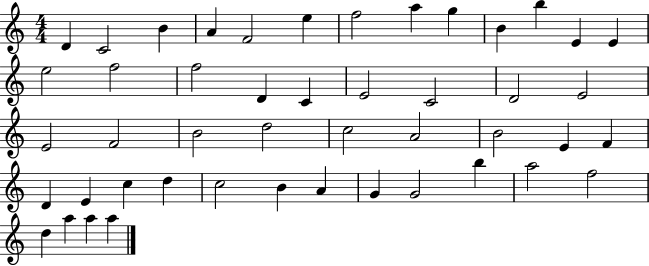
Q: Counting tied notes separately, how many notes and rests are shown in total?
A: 47